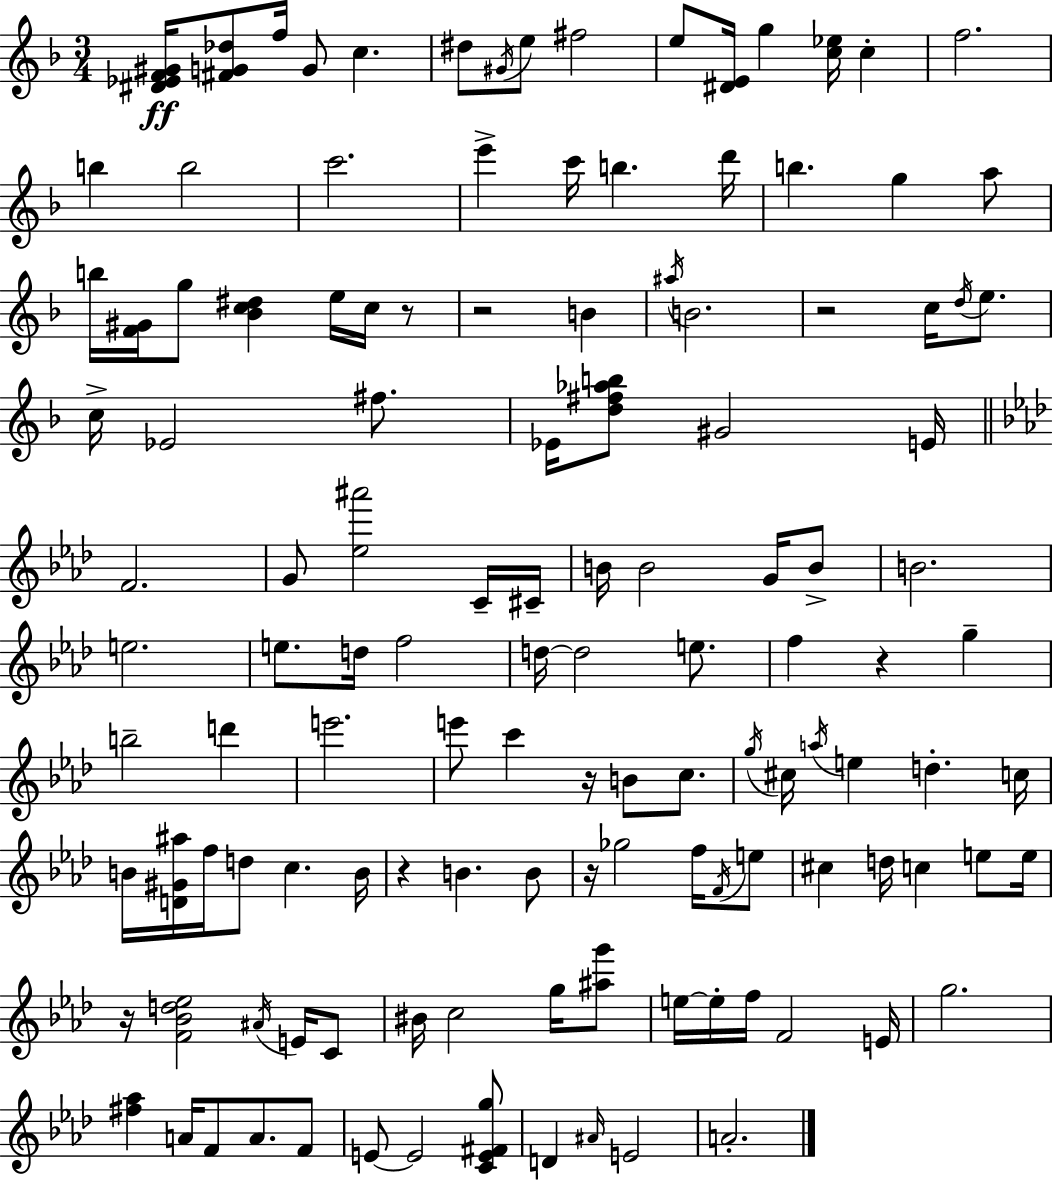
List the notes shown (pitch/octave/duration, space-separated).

[D#4,Eb4,F4,G#4]/s [F#4,G4,Db5]/e F5/s G4/e C5/q. D#5/e {G#4/s} E5/e F#5/h E5/e [D#4,E4]/s G5/q [C5,Eb5]/s C5/q F5/h. B5/q B5/h C6/h. E6/q C6/s B5/q. D6/s B5/q. G5/q A5/e B5/s [F4,G#4]/s G5/e [Bb4,C5,D#5]/q E5/s C5/s R/e R/h B4/q {A#5/s} B4/h. R/h C5/s {D5/s} E5/e. C5/s Eb4/h F#5/e. Eb4/s [D5,F#5,Ab5,B5]/e G#4/h E4/s F4/h. G4/e [Eb5,A#6]/h C4/s C#4/s B4/s B4/h G4/s B4/e B4/h. E5/h. E5/e. D5/s F5/h D5/s D5/h E5/e. F5/q R/q G5/q B5/h D6/q E6/h. E6/e C6/q R/s B4/e C5/e. {G5/s} C#5/s {A5/s} E5/q D5/q. C5/s B4/s [D4,G#4,A#5]/s F5/s D5/e C5/q. B4/s R/q B4/q. B4/e R/s Gb5/h F5/s {F4/s} E5/e C#5/q D5/s C5/q E5/e E5/s R/s [F4,Bb4,D5,Eb5]/h {A#4/s} E4/s C4/e B#4/s C5/h G5/s [A#5,G6]/e E5/s E5/s F5/s F4/h E4/s G5/h. [F#5,Ab5]/q A4/s F4/e A4/e. F4/e E4/e E4/h [C4,E4,F#4,G5]/e D4/q {A#4/s} E4/h A4/h.